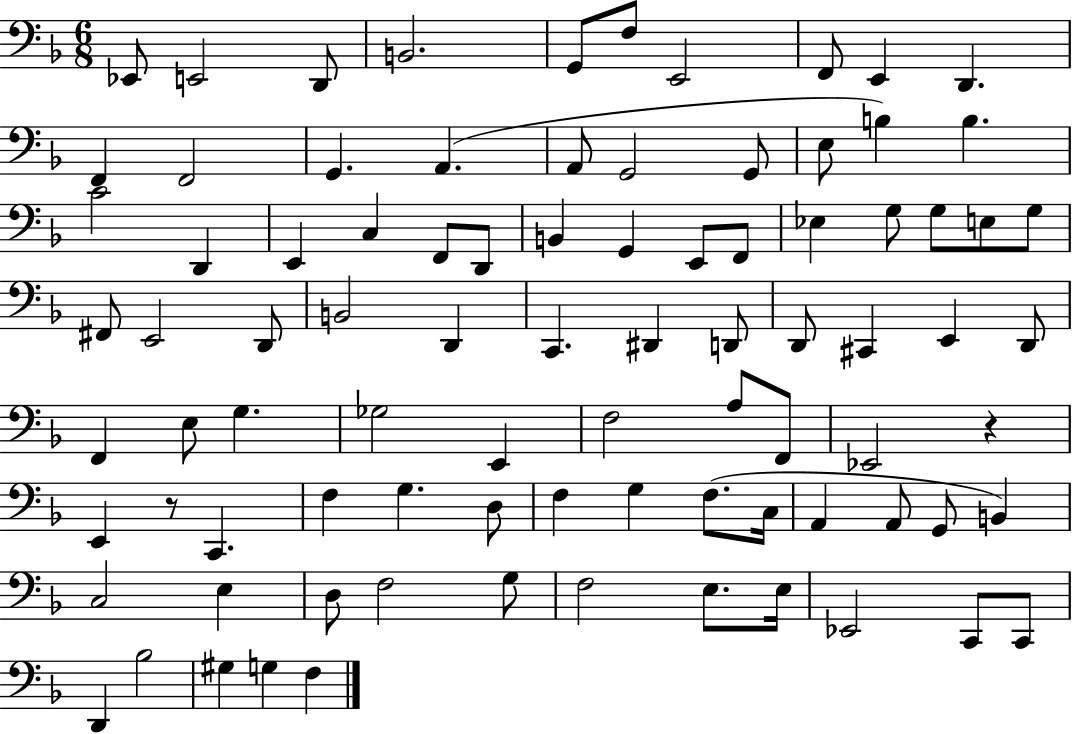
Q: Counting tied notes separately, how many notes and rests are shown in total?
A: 87